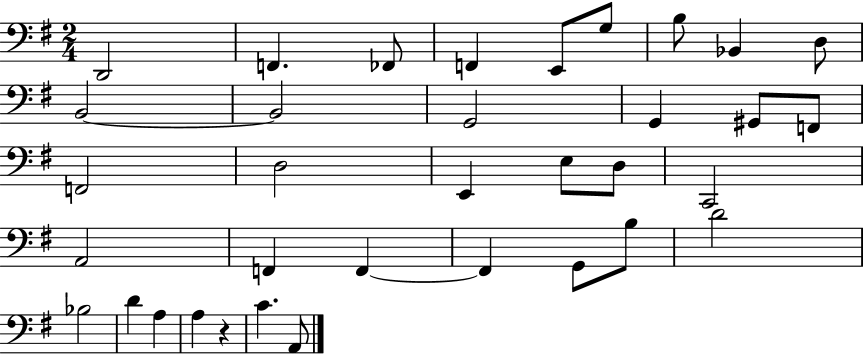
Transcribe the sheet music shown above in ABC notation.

X:1
T:
M:2/4
L:1/8
K:G clef=bass
D,,4 | =F,,3 _F,, | =F,,2 E,, G, | B, _B,,2 D, |
B,,4- | B,,4 | G,,4 | G,,2 ^G,, =F,, |
=F,,4 | D,4 | E,,2 E, D, | C,,4 |
A,,4 | =F,,2 =F,,2- | =F,,2 G,, B, | D4 |
_B,4 | D2 A,2 | A,2 z2 | C3 A,, |]